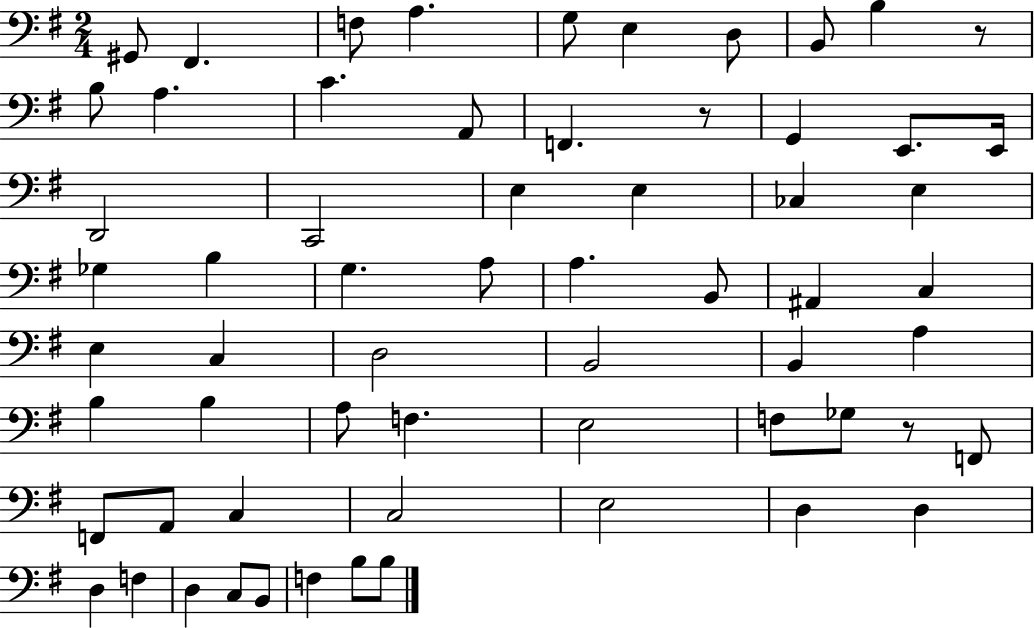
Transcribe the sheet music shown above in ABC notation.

X:1
T:
M:2/4
L:1/8
K:G clef=bass
^G,, F,,3 | =F, A,3 | G, E,2 D, | B,, B,2 z |
B, A,3 | C3 A,, | =F,,3 z | G,,2 E,,3/2 E,,/2 |
D,,4 | C,,4 | E,2 E,2 | _C,2 E,2 |
_G,2 B,2 | G,3 A, | A,3 B,, | ^A,,2 C,2 |
E,2 C,2 | D,4 | B,,4 | B,,2 A,2 |
B,2 B,2 | A, =F,3 | E,4 | =F, _G, z =F,, |
=F,, A,, C,2 | C,4 | E,4 | D,2 D,2 |
D,2 =F,2 | D,2 C, B,, | =F,2 B, B, |]